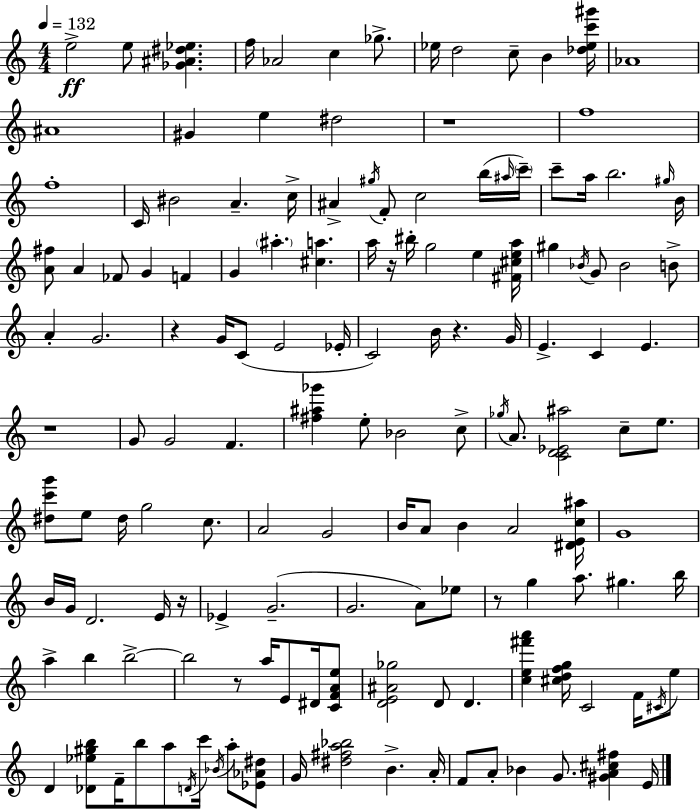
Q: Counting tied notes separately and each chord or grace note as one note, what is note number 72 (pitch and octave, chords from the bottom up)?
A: C5